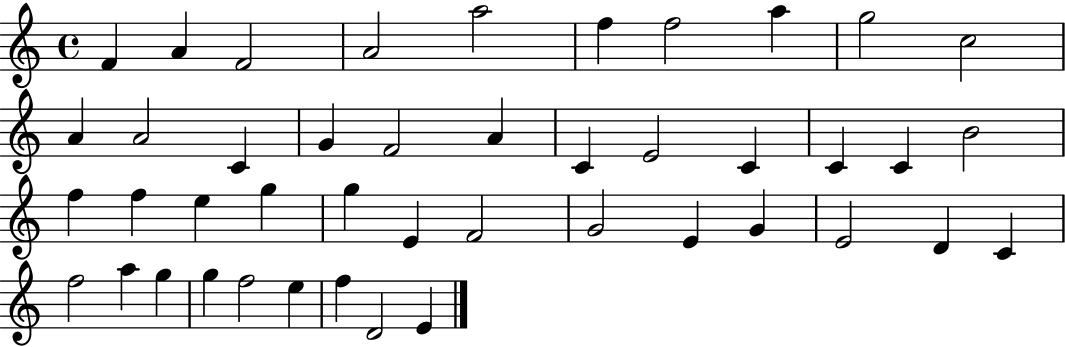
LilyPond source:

{
  \clef treble
  \time 4/4
  \defaultTimeSignature
  \key c \major
  f'4 a'4 f'2 | a'2 a''2 | f''4 f''2 a''4 | g''2 c''2 | \break a'4 a'2 c'4 | g'4 f'2 a'4 | c'4 e'2 c'4 | c'4 c'4 b'2 | \break f''4 f''4 e''4 g''4 | g''4 e'4 f'2 | g'2 e'4 g'4 | e'2 d'4 c'4 | \break f''2 a''4 g''4 | g''4 f''2 e''4 | f''4 d'2 e'4 | \bar "|."
}